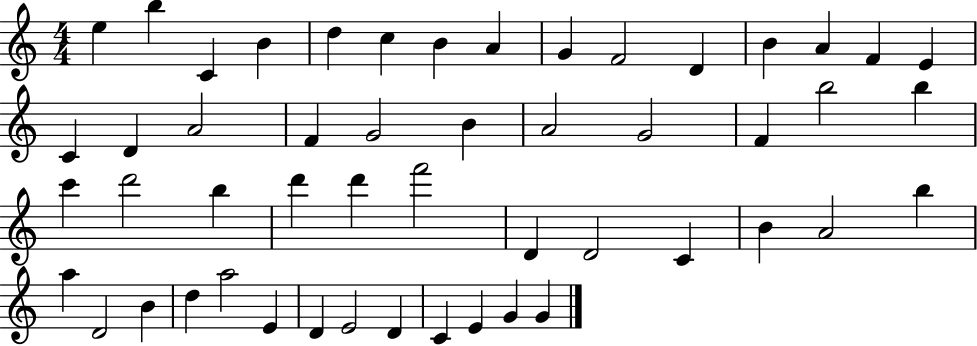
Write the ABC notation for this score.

X:1
T:
M:4/4
L:1/8
K:C
e2 b2 C2 B2 | d2 c2 B2 A2 | G2 F4 D2 | B2 A2 F2 E2 |
C2 D2 A4 | F2 G4 B2 | A4 G4 | F2 b4 b2 |
c'2 d'4 b2 | d'2 d'2 f'4 | D2 D4 C2 | B2 A4 b2 |
a2 D4 B2 | d2 a4 E2 | D2 E4 D2 | C2 E2 G2 G2 |]